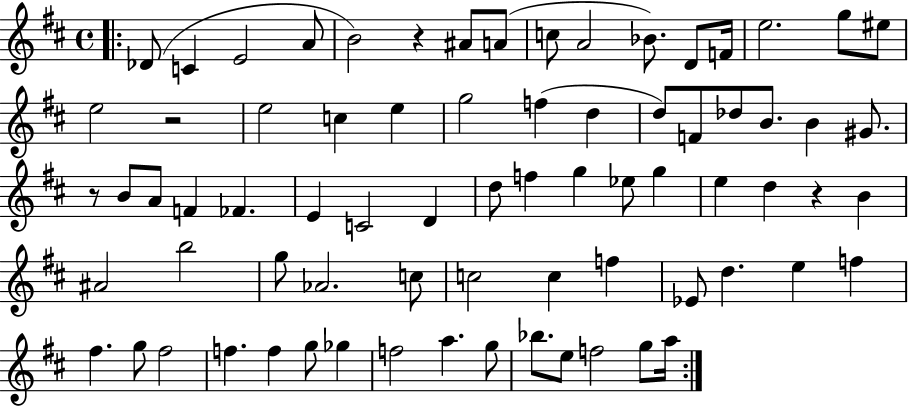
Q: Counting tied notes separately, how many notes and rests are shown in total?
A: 74